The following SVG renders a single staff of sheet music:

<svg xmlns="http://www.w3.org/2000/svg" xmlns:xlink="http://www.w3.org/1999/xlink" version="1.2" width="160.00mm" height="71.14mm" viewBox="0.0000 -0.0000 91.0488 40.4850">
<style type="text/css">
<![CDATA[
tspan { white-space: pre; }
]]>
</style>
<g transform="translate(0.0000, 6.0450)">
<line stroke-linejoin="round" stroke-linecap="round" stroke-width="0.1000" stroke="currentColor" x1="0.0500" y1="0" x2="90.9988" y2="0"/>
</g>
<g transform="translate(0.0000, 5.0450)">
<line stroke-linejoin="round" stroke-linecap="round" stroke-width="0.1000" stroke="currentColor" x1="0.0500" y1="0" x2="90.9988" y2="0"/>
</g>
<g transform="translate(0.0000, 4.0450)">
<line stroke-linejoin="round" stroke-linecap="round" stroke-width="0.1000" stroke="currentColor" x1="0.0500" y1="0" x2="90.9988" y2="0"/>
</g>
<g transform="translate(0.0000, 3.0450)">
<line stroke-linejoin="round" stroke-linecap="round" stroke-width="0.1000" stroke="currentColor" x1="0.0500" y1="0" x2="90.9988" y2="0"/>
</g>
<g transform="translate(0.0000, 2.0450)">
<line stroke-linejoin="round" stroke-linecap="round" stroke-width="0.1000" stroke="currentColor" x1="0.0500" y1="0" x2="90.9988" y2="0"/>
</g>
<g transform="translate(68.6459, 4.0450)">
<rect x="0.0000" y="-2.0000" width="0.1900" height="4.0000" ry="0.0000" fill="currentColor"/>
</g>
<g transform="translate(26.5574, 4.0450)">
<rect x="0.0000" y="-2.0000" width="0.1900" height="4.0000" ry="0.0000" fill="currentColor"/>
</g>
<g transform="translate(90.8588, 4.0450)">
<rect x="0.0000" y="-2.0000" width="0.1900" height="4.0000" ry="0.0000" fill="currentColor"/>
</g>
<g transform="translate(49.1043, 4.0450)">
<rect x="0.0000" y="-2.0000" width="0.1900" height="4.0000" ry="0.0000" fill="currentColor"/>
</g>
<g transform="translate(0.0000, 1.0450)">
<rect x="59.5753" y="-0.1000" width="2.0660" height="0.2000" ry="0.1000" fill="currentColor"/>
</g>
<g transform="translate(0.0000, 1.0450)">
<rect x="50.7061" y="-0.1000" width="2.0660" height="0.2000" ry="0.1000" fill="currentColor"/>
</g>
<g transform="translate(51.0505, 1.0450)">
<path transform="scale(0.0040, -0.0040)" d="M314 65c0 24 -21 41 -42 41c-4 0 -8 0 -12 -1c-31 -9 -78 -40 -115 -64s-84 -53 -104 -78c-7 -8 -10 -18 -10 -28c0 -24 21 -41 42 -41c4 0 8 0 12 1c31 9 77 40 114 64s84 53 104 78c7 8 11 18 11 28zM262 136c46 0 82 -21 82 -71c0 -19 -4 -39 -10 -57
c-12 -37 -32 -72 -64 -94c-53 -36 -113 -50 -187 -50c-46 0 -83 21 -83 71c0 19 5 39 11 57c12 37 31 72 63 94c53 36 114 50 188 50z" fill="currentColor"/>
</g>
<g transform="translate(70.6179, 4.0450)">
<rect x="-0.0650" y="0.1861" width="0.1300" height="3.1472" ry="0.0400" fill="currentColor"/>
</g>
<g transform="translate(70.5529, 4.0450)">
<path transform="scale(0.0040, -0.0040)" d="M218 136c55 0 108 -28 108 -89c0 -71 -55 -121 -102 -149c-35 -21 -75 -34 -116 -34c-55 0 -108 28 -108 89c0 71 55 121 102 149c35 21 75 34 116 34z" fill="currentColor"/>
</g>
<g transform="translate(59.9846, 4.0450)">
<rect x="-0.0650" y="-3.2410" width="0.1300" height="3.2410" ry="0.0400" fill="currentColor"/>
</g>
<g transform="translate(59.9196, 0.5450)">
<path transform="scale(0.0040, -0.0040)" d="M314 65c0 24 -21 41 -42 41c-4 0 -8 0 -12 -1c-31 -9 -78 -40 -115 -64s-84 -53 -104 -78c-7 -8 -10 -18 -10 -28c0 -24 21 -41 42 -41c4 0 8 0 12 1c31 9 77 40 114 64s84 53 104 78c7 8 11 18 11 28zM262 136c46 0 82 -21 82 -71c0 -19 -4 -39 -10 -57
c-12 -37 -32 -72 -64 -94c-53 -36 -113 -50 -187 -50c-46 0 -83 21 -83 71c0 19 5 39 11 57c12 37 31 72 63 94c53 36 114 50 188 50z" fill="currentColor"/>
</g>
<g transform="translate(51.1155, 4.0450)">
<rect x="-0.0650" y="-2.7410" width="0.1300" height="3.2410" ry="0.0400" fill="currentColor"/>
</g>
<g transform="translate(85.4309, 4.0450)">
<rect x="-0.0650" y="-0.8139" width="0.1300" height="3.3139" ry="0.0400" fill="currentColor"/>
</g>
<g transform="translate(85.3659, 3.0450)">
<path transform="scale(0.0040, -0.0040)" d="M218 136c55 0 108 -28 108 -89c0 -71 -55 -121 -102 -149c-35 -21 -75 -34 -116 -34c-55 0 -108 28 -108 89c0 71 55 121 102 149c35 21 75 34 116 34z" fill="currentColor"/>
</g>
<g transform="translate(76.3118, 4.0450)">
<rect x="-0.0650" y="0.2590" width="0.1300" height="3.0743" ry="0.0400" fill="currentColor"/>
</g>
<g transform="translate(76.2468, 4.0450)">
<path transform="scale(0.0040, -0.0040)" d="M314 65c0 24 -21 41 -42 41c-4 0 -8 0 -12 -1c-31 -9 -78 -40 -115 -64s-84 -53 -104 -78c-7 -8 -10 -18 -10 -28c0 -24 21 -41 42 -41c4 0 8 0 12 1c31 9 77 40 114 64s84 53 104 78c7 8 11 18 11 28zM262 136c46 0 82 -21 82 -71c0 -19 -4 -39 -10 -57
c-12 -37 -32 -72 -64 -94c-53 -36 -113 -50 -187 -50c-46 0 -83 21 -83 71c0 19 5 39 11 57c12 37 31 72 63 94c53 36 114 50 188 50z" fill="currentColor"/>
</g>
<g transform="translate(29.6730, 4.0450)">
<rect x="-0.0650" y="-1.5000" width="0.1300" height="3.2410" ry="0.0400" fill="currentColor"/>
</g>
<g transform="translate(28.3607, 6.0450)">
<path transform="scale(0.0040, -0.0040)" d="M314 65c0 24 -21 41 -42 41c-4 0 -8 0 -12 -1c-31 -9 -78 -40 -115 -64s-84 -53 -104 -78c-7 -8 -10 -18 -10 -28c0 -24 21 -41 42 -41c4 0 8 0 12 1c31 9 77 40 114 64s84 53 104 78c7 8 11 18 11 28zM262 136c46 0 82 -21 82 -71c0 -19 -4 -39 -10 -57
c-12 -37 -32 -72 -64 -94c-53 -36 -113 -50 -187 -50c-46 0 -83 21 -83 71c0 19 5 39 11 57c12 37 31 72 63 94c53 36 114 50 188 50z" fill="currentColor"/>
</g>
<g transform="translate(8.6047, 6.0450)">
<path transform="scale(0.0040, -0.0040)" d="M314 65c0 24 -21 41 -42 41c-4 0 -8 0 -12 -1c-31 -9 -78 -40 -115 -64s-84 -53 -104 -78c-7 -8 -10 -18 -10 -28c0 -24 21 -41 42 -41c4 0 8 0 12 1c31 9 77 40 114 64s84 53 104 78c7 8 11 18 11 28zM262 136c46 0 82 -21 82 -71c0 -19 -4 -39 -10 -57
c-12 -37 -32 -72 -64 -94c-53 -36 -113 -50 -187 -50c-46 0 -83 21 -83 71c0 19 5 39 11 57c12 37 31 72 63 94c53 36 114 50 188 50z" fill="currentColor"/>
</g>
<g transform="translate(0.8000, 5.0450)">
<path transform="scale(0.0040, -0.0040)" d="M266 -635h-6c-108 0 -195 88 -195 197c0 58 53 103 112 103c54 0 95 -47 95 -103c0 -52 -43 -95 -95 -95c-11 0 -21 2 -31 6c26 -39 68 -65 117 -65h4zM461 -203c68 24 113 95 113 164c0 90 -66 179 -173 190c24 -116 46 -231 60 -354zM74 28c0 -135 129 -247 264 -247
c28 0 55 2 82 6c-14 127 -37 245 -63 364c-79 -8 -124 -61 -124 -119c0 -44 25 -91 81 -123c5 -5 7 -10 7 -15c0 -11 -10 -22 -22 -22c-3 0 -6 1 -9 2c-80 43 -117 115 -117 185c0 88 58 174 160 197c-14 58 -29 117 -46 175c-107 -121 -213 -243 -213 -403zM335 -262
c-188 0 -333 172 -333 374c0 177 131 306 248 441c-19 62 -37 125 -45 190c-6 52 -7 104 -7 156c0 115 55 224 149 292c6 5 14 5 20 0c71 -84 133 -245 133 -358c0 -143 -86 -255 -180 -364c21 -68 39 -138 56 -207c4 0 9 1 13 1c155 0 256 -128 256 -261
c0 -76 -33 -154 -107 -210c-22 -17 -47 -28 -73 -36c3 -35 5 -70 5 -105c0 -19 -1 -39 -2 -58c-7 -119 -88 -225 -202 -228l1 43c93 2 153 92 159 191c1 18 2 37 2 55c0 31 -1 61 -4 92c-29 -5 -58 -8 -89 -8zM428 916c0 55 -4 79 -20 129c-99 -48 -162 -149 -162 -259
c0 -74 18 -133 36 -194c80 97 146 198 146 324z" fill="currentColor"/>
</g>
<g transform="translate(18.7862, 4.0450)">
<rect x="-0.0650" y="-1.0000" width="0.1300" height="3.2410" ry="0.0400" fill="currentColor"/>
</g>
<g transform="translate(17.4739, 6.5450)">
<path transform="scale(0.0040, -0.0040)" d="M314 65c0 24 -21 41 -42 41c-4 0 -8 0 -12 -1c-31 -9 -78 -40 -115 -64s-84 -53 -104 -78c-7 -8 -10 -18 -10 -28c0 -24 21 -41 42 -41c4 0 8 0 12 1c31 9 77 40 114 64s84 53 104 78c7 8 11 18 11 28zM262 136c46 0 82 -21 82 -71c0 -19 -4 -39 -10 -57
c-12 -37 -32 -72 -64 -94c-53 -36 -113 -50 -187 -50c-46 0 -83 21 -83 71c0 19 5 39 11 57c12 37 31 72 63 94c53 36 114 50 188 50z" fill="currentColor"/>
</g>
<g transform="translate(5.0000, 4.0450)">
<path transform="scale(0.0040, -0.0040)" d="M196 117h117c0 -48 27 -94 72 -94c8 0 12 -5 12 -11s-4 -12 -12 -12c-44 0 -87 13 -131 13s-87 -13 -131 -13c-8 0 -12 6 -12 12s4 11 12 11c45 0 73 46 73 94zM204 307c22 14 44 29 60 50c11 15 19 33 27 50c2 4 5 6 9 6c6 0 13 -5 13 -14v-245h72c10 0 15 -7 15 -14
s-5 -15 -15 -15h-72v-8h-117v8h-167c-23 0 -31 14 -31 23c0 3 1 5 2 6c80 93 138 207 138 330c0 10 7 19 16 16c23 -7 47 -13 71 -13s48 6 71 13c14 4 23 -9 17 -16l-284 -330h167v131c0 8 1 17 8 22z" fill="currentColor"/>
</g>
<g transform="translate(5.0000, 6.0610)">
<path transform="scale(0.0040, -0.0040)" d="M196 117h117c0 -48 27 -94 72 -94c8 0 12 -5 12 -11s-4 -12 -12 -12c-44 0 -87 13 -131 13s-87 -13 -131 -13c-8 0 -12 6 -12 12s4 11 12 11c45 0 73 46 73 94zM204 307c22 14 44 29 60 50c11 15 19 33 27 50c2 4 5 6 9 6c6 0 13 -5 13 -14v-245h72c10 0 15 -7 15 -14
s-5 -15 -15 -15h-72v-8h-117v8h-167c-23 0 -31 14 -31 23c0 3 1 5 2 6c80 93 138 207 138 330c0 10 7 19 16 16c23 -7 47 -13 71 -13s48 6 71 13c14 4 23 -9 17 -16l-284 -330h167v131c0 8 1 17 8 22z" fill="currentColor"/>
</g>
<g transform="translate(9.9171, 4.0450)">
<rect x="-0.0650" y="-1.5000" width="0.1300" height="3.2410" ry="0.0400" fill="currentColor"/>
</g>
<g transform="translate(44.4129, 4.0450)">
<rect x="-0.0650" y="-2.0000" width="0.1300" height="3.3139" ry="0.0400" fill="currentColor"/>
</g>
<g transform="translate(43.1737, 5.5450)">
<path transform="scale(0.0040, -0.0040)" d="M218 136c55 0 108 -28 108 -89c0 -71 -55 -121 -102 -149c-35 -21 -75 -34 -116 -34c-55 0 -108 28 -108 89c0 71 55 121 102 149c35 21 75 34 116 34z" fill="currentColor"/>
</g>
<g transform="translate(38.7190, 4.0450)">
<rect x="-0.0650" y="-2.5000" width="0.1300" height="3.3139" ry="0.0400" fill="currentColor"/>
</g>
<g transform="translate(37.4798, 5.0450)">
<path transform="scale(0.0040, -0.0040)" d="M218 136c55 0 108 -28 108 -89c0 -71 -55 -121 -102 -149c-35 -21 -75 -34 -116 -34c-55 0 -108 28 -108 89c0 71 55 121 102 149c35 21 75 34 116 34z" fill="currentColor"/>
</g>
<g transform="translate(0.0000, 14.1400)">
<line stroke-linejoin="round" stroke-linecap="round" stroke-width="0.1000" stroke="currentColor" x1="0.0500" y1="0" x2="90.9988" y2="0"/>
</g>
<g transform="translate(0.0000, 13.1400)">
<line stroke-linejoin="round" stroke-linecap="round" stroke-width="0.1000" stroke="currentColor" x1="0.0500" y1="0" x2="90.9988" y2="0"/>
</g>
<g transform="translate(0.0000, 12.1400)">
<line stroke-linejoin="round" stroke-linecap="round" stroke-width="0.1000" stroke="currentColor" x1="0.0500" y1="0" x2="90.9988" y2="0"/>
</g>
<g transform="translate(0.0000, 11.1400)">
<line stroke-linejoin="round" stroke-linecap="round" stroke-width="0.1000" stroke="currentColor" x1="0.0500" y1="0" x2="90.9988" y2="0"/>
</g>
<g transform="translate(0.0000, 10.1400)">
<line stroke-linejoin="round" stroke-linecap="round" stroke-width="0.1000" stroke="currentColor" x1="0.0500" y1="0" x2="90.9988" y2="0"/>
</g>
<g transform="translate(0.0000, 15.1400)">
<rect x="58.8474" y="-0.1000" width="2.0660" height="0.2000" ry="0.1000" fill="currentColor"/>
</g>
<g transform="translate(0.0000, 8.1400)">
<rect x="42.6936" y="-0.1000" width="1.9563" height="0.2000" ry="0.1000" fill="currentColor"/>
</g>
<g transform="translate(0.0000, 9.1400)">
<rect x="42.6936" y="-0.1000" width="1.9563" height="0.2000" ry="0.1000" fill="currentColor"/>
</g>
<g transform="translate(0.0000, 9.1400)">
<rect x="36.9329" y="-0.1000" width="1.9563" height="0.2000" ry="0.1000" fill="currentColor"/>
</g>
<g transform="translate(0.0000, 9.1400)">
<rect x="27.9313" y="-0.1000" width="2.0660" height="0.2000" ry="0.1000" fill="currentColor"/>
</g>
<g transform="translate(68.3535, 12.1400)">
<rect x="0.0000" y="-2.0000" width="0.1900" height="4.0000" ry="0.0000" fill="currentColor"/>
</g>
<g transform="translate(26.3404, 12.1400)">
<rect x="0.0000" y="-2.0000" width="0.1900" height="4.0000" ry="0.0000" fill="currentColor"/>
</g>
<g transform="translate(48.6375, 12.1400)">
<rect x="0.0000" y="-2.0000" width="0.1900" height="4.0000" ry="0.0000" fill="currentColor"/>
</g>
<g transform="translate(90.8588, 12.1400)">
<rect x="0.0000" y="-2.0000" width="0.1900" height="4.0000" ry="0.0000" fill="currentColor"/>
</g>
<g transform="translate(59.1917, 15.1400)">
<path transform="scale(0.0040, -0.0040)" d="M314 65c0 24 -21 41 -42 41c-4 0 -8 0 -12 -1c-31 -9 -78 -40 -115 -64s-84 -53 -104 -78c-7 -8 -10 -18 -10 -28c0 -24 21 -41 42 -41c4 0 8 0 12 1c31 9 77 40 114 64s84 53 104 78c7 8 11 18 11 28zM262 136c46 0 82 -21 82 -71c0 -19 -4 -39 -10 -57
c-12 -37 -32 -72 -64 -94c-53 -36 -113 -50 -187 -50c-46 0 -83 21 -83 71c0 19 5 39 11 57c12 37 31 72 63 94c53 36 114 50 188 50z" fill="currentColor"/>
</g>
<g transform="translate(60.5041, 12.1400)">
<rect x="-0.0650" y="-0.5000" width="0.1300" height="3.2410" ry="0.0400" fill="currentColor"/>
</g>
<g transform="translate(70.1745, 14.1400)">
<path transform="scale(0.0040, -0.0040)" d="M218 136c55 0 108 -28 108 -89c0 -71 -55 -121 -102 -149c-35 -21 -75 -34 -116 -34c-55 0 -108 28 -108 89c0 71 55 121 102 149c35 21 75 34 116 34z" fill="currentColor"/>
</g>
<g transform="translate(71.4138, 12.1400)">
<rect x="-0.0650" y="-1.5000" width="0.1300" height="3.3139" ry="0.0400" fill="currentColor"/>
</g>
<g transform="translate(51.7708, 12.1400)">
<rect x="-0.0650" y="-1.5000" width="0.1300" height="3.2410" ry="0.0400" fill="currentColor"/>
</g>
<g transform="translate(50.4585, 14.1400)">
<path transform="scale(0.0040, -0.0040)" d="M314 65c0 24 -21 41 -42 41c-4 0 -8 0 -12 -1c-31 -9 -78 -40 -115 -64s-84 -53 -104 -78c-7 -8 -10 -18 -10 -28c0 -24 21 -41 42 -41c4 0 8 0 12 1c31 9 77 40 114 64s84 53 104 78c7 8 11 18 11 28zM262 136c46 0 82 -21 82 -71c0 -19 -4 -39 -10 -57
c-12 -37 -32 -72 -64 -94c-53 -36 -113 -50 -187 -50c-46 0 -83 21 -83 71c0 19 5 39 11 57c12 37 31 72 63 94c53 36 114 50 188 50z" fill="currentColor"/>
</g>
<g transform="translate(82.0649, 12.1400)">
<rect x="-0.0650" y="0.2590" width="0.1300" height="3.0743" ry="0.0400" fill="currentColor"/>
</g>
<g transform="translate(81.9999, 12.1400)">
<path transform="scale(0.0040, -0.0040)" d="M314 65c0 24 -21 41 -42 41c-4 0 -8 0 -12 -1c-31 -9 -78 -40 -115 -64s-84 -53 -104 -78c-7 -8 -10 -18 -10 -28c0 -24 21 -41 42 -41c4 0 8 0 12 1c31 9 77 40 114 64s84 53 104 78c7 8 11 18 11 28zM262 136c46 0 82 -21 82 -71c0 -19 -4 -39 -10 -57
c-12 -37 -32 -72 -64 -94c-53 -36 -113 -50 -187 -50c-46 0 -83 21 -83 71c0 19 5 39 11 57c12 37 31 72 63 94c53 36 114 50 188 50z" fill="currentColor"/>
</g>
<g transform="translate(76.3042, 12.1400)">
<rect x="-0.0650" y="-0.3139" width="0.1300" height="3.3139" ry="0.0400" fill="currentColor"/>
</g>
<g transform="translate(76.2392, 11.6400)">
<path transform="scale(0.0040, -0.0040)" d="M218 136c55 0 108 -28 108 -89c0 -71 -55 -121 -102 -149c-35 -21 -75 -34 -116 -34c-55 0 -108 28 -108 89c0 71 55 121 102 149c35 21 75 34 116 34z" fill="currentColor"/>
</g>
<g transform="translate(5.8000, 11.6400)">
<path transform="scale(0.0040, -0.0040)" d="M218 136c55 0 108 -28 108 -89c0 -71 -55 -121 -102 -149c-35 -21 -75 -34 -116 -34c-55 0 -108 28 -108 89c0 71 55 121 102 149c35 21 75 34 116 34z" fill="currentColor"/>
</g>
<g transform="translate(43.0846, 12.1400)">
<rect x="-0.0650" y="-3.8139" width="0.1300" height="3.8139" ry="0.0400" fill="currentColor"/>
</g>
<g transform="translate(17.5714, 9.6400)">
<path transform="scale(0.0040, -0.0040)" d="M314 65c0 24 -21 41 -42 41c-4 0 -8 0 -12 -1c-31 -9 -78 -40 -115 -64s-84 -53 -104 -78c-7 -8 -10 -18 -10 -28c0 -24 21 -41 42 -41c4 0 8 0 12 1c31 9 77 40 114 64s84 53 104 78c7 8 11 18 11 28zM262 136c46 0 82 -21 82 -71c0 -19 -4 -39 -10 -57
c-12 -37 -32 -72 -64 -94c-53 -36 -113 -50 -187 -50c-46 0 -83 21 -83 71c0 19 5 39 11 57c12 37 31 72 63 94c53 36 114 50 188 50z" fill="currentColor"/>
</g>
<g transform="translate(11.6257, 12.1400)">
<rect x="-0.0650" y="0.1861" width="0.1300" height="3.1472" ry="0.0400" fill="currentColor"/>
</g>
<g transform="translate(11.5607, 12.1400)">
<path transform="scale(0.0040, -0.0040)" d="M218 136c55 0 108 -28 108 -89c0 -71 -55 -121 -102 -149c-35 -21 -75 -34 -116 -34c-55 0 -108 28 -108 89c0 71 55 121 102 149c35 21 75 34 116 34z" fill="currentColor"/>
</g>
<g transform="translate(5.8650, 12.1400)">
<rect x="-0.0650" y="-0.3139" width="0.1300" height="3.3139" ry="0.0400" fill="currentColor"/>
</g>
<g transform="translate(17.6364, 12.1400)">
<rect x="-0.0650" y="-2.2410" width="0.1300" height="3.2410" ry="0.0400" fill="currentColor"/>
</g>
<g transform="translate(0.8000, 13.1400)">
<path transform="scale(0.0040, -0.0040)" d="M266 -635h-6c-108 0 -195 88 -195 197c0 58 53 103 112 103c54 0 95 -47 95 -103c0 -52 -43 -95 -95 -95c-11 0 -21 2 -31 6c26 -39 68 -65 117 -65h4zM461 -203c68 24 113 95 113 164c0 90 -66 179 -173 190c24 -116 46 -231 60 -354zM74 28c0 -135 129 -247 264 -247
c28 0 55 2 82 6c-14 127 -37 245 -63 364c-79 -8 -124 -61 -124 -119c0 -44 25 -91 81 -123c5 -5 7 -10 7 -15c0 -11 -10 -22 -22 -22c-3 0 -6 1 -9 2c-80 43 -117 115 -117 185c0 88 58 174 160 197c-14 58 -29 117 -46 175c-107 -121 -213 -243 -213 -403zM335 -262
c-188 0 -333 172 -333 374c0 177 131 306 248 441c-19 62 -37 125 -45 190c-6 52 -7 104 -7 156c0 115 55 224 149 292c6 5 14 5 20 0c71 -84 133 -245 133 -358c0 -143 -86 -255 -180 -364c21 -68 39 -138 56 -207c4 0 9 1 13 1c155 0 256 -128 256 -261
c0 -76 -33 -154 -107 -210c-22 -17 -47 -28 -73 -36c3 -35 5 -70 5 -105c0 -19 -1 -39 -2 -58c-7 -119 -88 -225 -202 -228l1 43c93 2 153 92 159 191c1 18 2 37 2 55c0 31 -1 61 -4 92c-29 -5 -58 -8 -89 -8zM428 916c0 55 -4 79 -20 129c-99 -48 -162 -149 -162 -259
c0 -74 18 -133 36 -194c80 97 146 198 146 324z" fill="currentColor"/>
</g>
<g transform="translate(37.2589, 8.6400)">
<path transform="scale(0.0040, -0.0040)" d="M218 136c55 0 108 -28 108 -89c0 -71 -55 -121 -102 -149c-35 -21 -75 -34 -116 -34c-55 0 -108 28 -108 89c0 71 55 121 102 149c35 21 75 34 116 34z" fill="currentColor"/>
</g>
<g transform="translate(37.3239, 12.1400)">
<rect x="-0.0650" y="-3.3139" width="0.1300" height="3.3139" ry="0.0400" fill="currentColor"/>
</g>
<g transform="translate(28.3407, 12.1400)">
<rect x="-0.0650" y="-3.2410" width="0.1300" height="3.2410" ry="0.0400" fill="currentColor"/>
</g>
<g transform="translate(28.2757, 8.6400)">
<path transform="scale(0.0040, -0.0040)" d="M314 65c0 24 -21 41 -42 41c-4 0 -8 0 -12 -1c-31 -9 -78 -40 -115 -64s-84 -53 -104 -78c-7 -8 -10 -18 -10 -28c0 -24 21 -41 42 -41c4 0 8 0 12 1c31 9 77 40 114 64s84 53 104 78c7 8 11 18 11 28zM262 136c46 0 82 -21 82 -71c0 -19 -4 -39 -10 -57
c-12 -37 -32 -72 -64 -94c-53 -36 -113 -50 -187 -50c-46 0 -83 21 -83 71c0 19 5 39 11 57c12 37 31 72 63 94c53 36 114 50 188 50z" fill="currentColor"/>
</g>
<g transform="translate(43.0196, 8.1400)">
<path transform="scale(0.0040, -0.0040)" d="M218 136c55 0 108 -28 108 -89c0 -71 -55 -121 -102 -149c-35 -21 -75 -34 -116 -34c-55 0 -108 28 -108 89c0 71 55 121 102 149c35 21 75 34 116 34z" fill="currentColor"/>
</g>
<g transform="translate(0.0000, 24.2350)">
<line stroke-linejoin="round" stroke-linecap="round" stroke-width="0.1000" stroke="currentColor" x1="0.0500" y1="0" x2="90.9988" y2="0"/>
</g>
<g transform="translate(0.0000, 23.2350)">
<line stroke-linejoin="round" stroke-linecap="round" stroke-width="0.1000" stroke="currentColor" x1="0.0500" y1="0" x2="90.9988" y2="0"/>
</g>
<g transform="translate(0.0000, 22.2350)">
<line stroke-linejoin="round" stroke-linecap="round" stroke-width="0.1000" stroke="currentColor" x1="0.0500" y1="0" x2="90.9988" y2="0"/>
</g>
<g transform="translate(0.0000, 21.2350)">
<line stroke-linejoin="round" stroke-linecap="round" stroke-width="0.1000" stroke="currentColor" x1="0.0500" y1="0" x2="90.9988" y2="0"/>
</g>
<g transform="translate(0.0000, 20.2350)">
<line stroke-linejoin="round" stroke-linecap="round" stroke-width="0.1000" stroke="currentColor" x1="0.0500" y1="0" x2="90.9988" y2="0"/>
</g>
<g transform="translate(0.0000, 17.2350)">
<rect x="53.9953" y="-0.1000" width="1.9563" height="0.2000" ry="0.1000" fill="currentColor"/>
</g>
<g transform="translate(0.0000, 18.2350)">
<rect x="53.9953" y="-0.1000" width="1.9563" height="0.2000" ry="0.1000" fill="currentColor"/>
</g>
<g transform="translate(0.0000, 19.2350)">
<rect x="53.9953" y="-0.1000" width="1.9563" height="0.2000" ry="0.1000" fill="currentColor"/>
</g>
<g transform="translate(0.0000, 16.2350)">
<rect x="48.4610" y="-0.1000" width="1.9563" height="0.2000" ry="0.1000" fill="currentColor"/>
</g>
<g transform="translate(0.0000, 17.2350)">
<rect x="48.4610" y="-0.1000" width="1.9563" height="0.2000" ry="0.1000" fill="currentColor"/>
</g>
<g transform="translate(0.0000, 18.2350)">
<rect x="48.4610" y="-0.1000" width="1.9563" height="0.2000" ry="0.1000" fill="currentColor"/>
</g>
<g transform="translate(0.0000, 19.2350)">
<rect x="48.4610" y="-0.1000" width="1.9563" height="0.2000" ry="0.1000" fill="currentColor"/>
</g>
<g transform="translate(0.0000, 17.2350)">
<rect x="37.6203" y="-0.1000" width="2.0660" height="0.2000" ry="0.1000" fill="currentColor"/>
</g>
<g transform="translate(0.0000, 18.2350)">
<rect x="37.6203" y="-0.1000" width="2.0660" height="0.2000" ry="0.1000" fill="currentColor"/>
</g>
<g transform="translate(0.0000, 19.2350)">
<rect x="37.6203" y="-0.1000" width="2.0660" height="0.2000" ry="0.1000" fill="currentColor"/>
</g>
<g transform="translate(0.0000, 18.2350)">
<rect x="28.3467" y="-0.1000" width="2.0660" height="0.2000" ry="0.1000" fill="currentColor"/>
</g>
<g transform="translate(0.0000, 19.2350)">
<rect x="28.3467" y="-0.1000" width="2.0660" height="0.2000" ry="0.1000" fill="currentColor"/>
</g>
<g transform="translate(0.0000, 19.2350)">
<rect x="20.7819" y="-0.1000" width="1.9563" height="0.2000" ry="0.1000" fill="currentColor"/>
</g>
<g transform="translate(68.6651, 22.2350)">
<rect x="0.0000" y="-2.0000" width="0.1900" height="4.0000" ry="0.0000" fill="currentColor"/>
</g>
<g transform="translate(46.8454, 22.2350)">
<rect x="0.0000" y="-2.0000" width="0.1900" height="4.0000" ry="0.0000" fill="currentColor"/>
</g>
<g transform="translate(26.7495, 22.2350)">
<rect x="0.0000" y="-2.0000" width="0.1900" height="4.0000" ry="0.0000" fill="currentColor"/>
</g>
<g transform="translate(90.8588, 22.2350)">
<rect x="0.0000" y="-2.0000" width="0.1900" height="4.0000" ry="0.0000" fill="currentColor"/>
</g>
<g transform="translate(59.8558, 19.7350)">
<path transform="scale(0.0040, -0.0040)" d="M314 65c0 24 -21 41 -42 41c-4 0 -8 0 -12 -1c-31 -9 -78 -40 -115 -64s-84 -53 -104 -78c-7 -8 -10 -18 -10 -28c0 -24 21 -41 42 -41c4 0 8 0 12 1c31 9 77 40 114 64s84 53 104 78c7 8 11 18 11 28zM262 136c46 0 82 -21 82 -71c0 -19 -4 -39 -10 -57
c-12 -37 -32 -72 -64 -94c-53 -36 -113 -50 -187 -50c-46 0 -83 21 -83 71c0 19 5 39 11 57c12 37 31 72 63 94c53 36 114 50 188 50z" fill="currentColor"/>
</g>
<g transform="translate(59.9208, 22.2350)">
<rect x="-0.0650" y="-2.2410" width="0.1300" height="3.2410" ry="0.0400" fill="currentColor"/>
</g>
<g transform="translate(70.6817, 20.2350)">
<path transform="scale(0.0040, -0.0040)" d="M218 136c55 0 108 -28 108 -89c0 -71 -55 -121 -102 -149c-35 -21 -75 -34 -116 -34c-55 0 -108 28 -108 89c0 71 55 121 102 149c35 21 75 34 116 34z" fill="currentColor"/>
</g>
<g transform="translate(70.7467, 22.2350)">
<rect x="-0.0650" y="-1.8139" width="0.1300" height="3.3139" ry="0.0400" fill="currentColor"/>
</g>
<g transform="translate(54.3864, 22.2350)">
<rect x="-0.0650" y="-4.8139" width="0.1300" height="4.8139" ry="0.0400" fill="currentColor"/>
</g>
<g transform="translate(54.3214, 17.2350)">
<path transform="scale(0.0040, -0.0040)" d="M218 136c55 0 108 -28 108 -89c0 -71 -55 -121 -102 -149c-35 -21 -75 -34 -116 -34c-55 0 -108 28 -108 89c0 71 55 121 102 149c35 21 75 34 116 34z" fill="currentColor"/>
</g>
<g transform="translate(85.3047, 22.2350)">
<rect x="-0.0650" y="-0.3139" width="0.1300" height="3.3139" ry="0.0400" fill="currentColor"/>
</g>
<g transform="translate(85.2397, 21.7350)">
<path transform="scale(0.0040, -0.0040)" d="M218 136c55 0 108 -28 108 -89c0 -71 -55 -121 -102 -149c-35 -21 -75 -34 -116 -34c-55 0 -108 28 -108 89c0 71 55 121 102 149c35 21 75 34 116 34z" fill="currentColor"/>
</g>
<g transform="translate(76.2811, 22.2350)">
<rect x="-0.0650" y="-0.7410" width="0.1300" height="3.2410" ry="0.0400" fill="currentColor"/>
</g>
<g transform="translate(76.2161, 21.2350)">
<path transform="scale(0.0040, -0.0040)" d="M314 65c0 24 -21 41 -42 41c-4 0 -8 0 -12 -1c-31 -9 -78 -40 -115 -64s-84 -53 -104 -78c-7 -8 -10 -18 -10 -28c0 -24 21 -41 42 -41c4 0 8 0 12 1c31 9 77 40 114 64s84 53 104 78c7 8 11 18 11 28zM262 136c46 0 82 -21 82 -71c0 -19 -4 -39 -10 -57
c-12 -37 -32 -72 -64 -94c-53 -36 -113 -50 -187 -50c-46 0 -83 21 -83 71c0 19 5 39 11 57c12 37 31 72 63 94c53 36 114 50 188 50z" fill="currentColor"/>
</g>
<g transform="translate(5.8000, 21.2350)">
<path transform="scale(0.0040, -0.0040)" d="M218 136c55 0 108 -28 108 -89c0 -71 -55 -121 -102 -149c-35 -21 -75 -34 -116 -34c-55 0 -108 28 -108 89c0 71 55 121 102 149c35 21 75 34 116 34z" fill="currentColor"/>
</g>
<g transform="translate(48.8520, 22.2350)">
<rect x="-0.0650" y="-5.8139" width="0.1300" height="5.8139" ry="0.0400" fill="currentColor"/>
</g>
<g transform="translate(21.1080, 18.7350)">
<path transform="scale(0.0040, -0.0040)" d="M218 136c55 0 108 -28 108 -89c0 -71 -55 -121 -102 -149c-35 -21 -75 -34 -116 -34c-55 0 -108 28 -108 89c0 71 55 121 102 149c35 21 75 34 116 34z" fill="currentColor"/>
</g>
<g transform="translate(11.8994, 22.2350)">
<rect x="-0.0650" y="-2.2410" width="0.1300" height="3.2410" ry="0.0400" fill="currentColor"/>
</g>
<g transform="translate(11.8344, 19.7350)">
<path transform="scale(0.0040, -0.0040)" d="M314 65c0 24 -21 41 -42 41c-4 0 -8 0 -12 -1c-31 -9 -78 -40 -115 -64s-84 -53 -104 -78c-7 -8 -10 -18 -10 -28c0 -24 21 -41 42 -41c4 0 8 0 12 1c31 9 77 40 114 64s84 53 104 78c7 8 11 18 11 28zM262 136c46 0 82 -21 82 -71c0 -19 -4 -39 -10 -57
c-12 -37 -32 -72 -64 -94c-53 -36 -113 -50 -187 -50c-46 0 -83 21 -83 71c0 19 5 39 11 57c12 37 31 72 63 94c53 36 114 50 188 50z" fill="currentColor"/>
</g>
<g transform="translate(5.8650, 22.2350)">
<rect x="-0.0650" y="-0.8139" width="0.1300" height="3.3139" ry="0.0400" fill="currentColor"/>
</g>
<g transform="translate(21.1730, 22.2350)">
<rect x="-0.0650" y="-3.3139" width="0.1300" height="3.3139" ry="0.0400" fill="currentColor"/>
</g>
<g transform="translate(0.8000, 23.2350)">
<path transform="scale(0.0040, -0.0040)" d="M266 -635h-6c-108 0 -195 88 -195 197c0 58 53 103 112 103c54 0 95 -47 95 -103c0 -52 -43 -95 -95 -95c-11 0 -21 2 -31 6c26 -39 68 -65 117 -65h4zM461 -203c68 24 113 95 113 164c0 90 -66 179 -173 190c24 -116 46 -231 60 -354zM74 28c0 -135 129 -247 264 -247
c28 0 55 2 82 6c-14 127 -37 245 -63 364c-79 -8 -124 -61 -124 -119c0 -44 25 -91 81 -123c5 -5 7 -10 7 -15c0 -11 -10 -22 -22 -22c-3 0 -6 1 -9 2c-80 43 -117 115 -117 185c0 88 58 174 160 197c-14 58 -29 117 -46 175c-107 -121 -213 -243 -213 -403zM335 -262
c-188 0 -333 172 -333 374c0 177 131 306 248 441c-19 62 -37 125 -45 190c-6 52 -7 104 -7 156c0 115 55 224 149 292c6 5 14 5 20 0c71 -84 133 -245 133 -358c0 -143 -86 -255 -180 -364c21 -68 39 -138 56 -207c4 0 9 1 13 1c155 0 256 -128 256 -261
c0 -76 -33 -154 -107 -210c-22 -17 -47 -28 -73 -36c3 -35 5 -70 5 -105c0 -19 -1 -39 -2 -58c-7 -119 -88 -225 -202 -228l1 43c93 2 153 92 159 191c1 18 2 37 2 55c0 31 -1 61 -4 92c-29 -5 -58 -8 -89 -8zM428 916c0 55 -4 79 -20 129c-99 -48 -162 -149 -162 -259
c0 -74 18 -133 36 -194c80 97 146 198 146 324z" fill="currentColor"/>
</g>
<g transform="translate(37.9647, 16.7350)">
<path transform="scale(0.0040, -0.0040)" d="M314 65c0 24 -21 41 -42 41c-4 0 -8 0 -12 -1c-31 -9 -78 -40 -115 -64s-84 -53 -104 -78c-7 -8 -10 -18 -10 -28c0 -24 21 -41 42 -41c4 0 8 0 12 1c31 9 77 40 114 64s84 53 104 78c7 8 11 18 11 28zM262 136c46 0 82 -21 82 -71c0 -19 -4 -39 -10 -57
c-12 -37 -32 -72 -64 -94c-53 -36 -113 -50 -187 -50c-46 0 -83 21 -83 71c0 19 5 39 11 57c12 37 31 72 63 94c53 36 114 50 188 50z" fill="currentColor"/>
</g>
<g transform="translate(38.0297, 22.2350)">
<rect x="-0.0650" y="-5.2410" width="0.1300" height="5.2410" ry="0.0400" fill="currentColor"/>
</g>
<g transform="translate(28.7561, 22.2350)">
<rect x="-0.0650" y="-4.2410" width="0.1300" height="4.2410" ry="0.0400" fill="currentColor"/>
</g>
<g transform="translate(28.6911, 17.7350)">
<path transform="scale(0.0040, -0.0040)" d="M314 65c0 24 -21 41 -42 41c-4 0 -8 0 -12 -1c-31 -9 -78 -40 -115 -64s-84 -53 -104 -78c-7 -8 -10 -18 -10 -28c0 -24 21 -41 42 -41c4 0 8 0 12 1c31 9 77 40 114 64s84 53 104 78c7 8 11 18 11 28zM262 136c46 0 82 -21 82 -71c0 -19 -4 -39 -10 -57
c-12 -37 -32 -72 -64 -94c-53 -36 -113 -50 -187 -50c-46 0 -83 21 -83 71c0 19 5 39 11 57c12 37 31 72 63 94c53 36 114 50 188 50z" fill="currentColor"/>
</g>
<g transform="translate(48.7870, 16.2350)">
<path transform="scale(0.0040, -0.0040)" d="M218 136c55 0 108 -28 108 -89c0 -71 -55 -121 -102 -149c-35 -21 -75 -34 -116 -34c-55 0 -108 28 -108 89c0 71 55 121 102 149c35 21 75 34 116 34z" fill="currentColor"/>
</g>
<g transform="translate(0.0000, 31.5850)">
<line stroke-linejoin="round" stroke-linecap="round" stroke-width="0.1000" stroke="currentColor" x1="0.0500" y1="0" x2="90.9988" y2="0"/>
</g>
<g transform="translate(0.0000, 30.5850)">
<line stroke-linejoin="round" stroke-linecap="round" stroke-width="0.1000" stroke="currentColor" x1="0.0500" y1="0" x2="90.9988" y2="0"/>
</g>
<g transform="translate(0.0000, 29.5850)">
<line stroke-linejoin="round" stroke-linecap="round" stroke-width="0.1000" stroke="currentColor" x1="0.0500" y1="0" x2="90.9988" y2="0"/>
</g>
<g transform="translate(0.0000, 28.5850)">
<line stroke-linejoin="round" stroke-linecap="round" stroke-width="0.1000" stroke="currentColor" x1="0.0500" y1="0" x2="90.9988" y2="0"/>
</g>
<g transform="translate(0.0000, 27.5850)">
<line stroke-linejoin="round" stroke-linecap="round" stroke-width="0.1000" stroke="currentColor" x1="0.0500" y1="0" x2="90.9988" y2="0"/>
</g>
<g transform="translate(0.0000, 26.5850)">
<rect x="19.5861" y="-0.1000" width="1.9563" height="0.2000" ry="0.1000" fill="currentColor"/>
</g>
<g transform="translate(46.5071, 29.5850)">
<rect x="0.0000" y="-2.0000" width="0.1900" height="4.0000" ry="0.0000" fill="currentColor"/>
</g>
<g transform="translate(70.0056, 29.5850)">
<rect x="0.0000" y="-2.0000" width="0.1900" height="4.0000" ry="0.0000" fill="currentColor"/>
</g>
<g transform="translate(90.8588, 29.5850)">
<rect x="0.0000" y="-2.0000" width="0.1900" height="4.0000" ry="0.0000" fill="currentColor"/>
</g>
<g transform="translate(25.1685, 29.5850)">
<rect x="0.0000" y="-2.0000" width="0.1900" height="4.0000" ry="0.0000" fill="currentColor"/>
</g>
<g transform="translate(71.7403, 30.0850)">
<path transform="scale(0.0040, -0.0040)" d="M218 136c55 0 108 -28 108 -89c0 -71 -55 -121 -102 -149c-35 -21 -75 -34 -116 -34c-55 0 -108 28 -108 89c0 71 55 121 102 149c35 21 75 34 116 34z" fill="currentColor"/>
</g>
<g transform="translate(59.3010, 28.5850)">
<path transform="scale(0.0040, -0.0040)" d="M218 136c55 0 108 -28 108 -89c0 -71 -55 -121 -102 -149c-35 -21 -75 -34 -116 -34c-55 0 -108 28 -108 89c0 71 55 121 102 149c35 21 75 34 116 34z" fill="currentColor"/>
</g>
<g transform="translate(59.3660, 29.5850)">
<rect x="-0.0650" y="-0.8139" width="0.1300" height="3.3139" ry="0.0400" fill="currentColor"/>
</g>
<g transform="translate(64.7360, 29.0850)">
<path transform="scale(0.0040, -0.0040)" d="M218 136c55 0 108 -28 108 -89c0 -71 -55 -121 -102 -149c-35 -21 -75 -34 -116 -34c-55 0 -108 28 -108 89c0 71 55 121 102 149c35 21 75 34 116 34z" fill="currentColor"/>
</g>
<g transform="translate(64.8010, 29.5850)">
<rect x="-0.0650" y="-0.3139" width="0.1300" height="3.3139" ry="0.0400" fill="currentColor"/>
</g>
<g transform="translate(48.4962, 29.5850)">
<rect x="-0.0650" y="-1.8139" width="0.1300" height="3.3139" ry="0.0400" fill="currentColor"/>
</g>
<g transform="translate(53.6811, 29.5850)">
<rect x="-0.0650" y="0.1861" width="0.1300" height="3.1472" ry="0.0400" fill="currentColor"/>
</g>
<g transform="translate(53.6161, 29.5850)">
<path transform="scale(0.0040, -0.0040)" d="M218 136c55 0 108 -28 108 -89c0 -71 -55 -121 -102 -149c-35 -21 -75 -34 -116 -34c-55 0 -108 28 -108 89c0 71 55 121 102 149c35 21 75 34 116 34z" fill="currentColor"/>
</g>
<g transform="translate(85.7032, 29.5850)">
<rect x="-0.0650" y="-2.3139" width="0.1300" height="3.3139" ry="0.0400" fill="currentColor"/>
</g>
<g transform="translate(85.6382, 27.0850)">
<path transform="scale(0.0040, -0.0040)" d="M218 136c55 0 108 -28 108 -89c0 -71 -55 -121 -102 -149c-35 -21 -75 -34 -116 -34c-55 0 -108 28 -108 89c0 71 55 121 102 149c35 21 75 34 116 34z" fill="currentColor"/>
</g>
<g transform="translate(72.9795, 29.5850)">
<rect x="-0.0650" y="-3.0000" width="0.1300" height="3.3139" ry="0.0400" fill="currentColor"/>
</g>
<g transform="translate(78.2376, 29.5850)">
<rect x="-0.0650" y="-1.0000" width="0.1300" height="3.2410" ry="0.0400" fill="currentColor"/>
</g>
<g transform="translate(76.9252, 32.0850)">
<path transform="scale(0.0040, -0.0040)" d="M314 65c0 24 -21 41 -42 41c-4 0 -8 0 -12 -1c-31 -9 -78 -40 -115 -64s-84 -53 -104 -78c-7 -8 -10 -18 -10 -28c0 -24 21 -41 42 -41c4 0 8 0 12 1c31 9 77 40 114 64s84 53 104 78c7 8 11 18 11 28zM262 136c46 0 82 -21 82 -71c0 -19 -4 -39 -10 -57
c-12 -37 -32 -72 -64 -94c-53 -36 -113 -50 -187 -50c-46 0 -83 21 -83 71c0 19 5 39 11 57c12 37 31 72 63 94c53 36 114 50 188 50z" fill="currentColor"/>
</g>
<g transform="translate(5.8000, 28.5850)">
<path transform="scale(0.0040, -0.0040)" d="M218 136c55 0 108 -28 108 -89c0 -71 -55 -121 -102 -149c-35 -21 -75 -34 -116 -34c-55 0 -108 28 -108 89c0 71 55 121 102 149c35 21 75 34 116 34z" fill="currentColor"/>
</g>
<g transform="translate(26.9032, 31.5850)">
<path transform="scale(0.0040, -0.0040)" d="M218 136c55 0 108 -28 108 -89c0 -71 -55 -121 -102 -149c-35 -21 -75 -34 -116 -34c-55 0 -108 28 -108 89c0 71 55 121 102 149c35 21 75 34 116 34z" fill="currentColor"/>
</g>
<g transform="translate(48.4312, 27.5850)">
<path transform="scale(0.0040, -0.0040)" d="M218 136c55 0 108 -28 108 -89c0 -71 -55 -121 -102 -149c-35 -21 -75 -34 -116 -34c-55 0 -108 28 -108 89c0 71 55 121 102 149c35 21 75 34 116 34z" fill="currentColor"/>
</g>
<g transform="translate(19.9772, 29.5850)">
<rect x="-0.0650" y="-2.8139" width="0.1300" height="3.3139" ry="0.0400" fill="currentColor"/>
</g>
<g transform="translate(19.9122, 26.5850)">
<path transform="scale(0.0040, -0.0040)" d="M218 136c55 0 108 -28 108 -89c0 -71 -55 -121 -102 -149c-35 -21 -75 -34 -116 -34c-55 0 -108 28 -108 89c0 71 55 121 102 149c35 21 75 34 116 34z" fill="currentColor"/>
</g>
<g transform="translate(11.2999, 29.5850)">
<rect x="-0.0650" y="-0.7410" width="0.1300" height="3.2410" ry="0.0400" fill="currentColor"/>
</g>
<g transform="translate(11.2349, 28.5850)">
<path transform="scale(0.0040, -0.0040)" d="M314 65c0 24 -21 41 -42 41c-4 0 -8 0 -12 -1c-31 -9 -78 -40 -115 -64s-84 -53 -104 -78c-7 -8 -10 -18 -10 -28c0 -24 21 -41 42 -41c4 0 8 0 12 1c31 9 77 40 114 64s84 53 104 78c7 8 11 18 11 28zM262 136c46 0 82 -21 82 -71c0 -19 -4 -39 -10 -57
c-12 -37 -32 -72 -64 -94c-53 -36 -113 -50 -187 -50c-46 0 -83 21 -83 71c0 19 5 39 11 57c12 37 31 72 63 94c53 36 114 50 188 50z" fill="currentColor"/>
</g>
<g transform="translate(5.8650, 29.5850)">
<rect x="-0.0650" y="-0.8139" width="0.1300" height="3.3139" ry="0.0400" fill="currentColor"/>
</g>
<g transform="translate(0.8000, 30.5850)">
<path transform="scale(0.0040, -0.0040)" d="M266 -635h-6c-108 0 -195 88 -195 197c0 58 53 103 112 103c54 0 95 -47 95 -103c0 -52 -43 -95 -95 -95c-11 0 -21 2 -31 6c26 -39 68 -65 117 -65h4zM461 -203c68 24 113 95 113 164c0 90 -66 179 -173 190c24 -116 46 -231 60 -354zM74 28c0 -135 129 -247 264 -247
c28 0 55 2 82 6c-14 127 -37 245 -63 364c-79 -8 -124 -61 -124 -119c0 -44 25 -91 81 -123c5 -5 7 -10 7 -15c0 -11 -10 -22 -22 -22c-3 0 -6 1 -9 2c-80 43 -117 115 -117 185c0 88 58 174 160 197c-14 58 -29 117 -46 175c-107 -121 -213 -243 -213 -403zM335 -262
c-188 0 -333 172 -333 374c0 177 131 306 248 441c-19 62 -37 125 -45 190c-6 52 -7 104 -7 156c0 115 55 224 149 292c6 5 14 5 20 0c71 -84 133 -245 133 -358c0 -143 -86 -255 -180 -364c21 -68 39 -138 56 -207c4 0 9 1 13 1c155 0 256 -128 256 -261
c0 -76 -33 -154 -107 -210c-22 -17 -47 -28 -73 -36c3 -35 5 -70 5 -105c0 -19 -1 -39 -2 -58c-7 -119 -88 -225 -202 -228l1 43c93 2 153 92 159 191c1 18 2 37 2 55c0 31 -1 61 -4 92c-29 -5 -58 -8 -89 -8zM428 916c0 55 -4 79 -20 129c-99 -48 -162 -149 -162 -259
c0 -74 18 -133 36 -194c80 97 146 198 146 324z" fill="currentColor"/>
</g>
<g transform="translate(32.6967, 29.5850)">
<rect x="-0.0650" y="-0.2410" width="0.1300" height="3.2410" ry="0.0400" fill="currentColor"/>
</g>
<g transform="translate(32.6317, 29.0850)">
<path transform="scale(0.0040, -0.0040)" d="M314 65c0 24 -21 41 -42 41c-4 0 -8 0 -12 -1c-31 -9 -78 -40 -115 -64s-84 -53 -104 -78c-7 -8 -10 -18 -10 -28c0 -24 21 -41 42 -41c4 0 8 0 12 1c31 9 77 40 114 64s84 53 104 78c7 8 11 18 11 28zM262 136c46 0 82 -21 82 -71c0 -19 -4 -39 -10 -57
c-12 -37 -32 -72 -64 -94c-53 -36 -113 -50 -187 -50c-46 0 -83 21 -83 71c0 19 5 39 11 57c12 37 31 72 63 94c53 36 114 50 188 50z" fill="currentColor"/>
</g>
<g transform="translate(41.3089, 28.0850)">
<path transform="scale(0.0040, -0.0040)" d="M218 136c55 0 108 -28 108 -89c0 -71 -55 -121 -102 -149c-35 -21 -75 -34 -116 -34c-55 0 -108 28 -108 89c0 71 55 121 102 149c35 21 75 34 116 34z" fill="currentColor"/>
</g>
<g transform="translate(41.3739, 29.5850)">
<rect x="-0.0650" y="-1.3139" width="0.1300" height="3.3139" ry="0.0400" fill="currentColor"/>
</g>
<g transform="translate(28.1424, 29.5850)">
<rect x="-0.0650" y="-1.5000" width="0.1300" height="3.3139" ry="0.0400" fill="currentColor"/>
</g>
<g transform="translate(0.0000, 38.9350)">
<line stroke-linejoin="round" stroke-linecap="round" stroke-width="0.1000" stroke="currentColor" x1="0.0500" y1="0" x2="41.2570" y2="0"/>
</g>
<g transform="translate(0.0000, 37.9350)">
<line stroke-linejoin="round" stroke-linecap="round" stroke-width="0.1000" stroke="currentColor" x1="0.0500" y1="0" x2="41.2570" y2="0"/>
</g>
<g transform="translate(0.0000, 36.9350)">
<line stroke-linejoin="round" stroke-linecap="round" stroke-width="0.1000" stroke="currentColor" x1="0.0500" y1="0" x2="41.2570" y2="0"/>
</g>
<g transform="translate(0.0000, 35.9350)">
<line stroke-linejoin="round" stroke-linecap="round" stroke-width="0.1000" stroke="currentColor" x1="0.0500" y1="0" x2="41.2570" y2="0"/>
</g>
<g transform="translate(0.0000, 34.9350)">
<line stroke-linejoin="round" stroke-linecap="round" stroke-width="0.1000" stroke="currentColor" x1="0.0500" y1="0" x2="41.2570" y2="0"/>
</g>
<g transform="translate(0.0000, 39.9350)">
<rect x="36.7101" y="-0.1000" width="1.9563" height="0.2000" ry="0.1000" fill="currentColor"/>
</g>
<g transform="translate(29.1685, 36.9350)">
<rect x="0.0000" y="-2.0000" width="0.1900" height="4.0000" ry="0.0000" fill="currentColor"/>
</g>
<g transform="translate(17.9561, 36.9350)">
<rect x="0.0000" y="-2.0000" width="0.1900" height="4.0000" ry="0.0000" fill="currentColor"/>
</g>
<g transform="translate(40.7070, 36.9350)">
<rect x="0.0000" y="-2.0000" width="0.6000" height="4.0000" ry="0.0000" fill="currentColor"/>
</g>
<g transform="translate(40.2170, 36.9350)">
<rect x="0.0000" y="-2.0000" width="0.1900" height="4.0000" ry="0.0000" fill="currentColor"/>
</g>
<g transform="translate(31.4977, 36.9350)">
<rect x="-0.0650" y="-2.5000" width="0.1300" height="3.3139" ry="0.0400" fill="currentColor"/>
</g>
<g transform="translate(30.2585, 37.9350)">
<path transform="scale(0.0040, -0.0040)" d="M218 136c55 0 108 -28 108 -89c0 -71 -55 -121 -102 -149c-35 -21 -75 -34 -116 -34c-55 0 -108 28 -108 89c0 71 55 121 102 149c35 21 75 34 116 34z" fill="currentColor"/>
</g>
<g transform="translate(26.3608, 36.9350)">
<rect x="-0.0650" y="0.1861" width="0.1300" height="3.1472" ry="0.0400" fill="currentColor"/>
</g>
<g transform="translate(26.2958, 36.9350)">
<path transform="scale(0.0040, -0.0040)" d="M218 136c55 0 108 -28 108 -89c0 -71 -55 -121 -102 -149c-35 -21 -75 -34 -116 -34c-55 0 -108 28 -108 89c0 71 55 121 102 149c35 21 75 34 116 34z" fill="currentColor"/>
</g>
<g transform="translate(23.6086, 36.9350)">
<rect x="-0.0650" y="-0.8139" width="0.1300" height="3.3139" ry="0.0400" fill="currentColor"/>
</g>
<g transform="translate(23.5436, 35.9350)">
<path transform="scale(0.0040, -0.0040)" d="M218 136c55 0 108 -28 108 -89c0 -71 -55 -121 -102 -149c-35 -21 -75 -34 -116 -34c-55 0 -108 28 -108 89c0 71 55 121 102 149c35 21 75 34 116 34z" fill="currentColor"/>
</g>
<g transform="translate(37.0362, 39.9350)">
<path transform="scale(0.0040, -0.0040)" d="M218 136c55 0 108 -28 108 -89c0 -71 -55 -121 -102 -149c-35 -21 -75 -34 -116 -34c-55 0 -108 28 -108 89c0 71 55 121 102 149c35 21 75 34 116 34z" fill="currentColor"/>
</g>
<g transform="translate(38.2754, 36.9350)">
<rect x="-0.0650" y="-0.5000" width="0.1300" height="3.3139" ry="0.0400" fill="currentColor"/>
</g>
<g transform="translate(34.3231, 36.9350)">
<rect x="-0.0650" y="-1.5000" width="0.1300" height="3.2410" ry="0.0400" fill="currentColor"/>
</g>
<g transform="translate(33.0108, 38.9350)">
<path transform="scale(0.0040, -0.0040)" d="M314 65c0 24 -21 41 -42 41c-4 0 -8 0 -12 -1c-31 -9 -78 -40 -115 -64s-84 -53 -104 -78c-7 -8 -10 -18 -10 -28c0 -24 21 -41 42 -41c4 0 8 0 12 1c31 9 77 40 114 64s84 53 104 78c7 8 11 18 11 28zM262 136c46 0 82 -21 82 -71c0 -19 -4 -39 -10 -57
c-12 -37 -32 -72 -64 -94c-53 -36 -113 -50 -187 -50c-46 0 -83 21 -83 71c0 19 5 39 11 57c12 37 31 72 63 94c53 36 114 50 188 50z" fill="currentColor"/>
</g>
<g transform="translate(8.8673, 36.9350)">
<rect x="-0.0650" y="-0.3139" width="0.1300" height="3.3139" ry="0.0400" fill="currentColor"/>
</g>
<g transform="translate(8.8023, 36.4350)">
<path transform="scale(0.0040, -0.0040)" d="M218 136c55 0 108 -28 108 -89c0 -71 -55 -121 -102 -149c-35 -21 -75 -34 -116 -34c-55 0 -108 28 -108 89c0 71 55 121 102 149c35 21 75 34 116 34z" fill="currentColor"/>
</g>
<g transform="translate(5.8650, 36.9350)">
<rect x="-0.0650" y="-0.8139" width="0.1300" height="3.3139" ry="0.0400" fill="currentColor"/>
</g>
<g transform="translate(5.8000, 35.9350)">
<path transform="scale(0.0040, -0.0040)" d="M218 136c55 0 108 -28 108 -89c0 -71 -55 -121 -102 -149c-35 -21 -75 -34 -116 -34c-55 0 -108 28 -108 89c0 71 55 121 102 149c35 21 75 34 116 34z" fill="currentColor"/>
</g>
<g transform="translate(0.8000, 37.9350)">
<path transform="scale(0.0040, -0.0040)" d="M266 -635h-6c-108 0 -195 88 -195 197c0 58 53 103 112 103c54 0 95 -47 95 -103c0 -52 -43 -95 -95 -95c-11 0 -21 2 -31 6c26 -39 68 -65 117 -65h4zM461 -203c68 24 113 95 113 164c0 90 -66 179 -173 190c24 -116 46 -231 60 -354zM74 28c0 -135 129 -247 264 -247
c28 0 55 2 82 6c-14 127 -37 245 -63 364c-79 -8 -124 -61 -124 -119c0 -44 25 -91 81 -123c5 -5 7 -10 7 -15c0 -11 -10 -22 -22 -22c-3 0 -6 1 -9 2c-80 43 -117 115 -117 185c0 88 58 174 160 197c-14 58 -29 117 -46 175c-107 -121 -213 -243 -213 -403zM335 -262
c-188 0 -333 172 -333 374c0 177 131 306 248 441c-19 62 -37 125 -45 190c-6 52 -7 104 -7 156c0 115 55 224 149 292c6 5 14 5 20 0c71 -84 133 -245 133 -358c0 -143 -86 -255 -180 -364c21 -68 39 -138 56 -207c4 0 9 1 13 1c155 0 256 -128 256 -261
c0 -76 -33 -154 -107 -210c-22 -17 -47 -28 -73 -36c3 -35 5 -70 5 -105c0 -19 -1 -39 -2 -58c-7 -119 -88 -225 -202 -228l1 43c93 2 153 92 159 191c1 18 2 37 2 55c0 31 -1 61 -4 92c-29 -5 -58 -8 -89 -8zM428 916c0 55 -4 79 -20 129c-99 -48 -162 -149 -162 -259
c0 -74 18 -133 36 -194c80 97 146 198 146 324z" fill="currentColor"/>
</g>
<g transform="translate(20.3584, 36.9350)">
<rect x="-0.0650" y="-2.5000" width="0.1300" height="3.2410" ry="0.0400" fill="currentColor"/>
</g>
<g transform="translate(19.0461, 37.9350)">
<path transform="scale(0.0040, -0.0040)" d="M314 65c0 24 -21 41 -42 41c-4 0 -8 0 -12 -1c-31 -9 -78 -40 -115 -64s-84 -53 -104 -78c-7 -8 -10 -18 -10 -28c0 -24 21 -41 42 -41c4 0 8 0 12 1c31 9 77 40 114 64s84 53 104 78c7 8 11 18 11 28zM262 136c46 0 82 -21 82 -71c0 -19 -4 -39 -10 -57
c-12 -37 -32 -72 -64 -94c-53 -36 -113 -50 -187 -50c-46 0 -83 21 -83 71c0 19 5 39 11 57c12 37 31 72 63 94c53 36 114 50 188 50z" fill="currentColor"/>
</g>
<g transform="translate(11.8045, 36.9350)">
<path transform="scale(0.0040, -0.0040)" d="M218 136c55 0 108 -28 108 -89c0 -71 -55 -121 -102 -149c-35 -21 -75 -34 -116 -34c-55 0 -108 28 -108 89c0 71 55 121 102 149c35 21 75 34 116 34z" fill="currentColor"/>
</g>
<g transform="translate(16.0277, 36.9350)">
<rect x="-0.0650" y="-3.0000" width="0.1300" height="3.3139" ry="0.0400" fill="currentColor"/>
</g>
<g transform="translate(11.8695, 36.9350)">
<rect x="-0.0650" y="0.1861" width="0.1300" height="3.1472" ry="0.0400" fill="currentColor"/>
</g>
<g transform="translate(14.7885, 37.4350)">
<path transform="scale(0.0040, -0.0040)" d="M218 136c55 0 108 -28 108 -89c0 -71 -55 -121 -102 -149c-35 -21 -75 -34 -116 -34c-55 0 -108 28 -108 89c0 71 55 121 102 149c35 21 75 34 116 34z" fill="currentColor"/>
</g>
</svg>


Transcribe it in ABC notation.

X:1
T:
M:4/4
L:1/8
K:C
E4 D4 | E4 G2 F2 | a4 b4 | B2 B4 d2 |
c2 B2 g4 | b4 b2 c'2 | E4 C4 | E2 c2 B4 |
d2 g4 b2 | d'4 f'4 | g'2 e'2 g4 | f2 d4 c2 |
d2 d4 a2 | E2 c4 e2 | f2 B2 d2 c2 | A2 D4 g2 |
d2 c2 B2 A2 | G4 d2 B2 | G2 E4 C2 |]